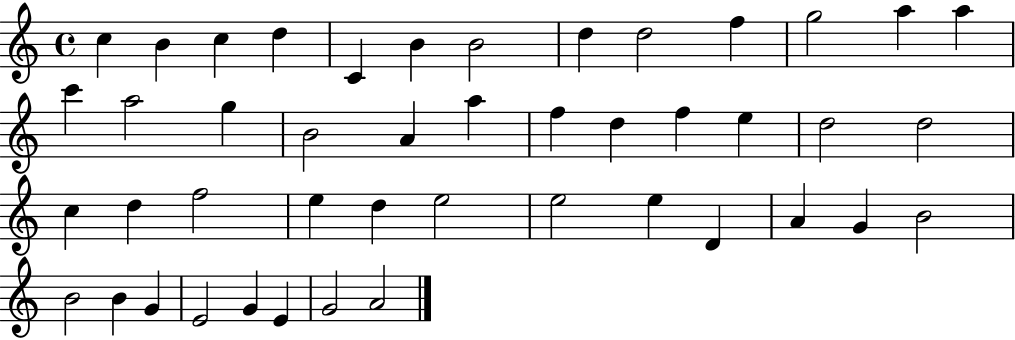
{
  \clef treble
  \time 4/4
  \defaultTimeSignature
  \key c \major
  c''4 b'4 c''4 d''4 | c'4 b'4 b'2 | d''4 d''2 f''4 | g''2 a''4 a''4 | \break c'''4 a''2 g''4 | b'2 a'4 a''4 | f''4 d''4 f''4 e''4 | d''2 d''2 | \break c''4 d''4 f''2 | e''4 d''4 e''2 | e''2 e''4 d'4 | a'4 g'4 b'2 | \break b'2 b'4 g'4 | e'2 g'4 e'4 | g'2 a'2 | \bar "|."
}